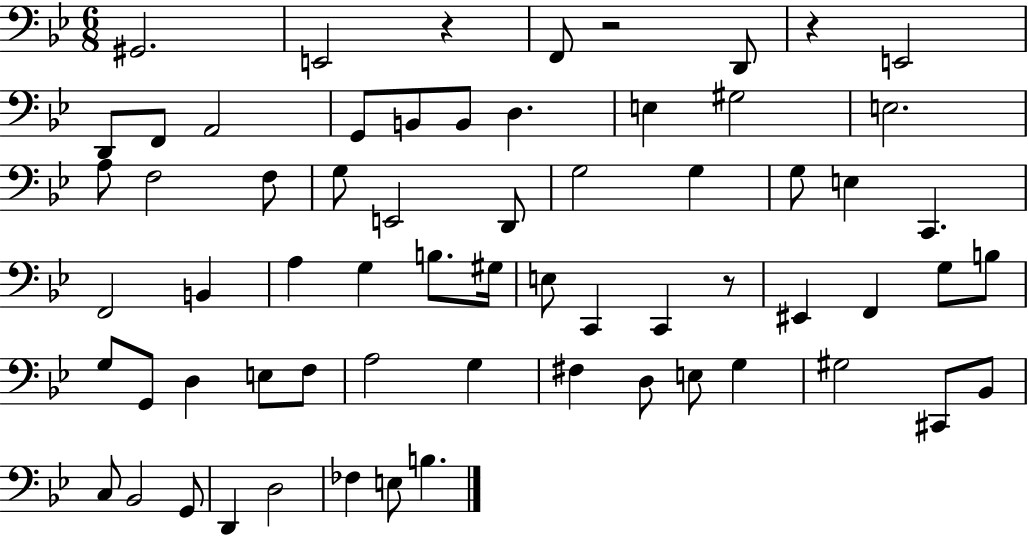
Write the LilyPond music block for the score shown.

{
  \clef bass
  \numericTimeSignature
  \time 6/8
  \key bes \major
  gis,2. | e,2 r4 | f,8 r2 d,8 | r4 e,2 | \break d,8 f,8 a,2 | g,8 b,8 b,8 d4. | e4 gis2 | e2. | \break a8 f2 f8 | g8 e,2 d,8 | g2 g4 | g8 e4 c,4. | \break f,2 b,4 | a4 g4 b8. gis16 | e8 c,4 c,4 r8 | eis,4 f,4 g8 b8 | \break g8 g,8 d4 e8 f8 | a2 g4 | fis4 d8 e8 g4 | gis2 cis,8 bes,8 | \break c8 bes,2 g,8 | d,4 d2 | fes4 e8 b4. | \bar "|."
}